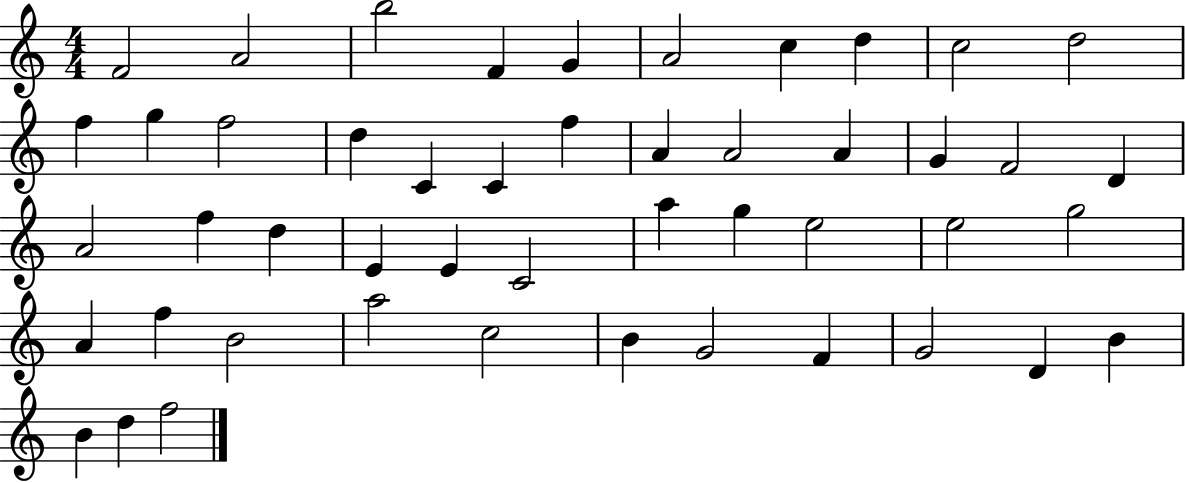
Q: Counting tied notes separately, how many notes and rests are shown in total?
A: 48